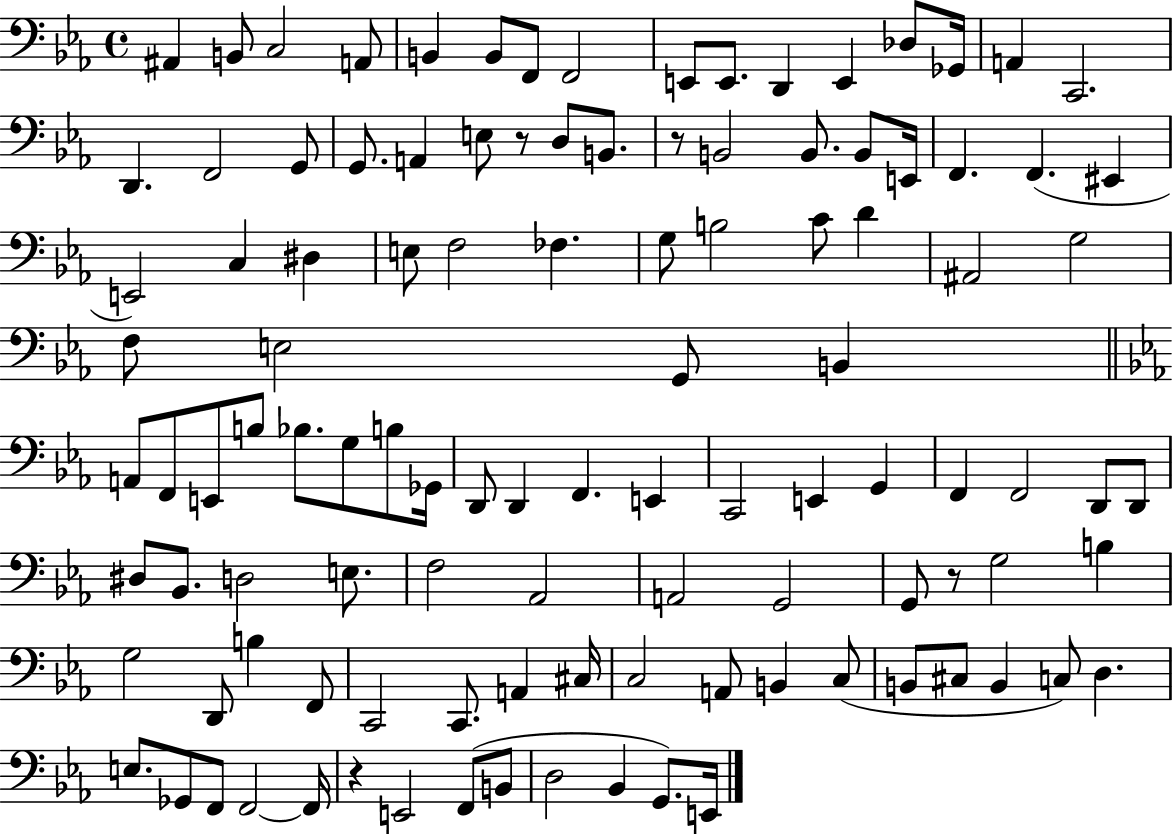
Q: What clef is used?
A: bass